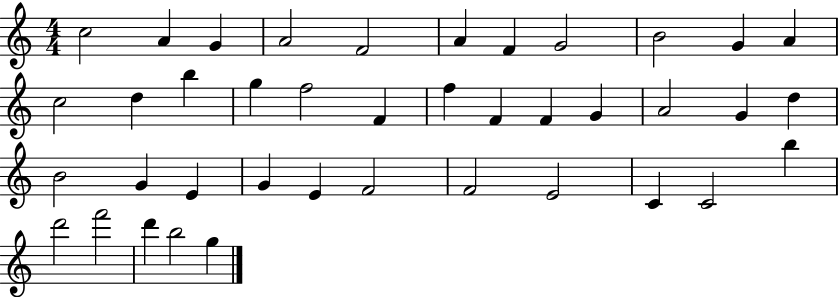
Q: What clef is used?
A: treble